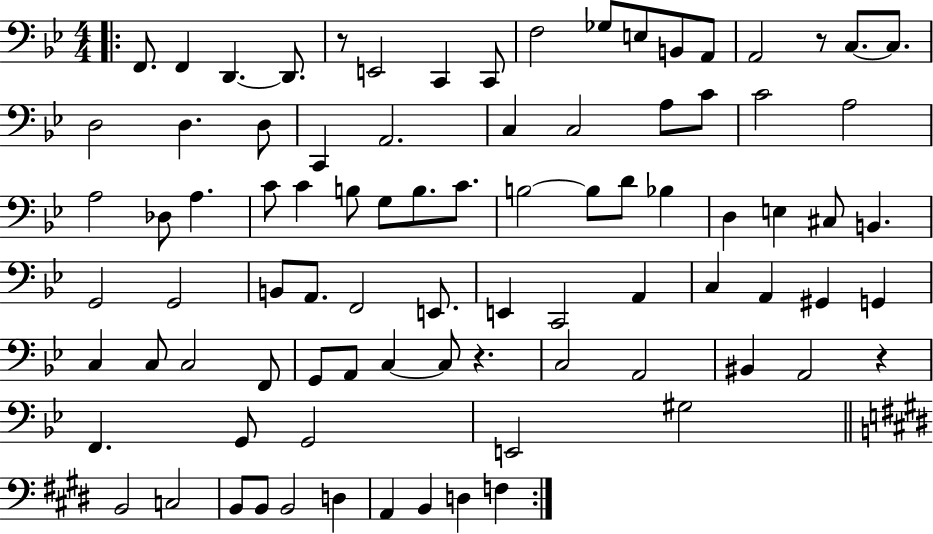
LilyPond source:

{
  \clef bass
  \numericTimeSignature
  \time 4/4
  \key bes \major
  \repeat volta 2 { \bar ".|:" f,8. f,4 d,4.~ d,8. | r8 e,2 c,4 c,8 | f2 ges8 e8 b,8 a,8 | a,2 r8 c8.~ c8. | \break d2 d4. d8 | c,4 a,2. | c4 c2 a8 c'8 | c'2 a2 | \break a2 des8 a4. | c'8 c'4 b8 g8 b8. c'8. | b2~ b8 d'8 bes4 | d4 e4 cis8 b,4. | \break g,2 g,2 | b,8 a,8. f,2 e,8. | e,4 c,2 a,4 | c4 a,4 gis,4 g,4 | \break c4 c8 c2 f,8 | g,8 a,8 c4~ c8 r4. | c2 a,2 | bis,4 a,2 r4 | \break f,4. g,8 g,2 | e,2 gis2 | \bar "||" \break \key e \major b,2 c2 | b,8 b,8 b,2 d4 | a,4 b,4 d4 f4 | }
}